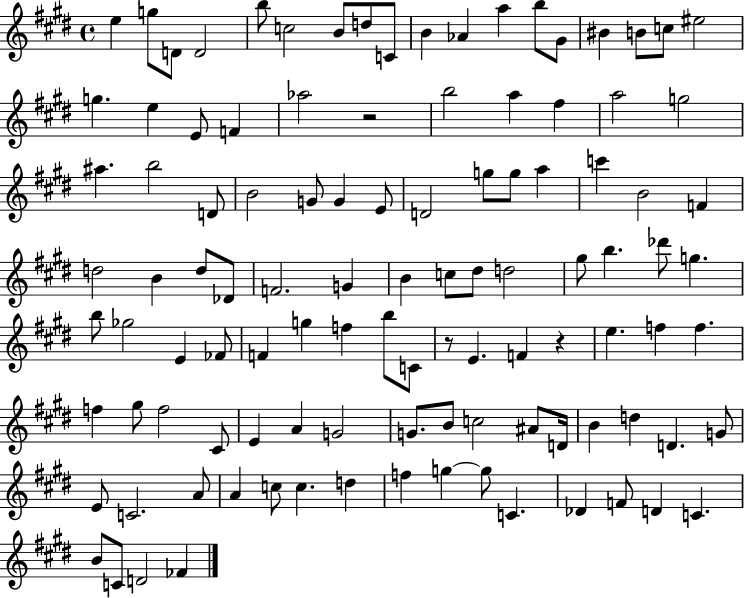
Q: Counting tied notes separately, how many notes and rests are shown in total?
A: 108